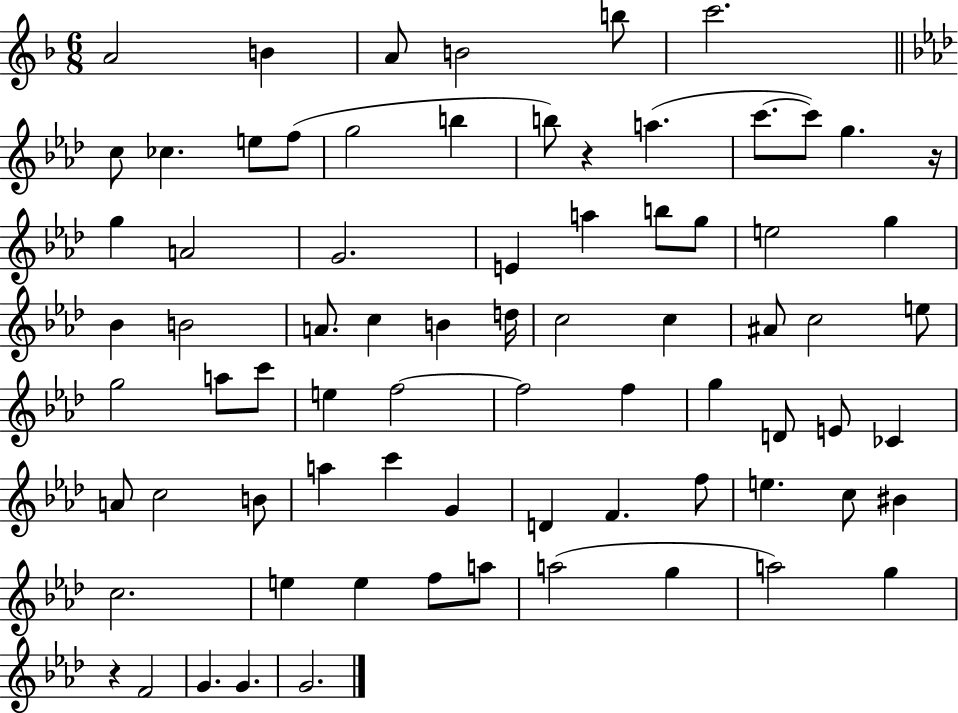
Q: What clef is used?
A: treble